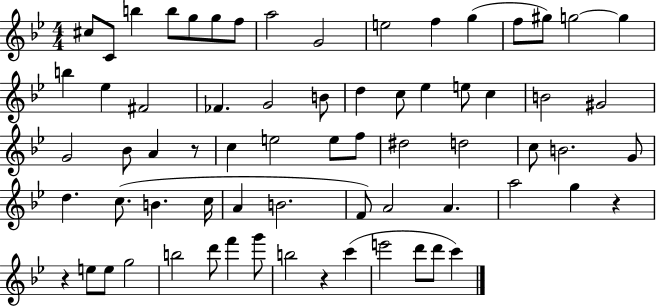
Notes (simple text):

C#5/e C4/e B5/q B5/e G5/e G5/e F5/e A5/h G4/h E5/h F5/q G5/q F5/e G#5/e G5/h G5/q B5/q Eb5/q F#4/h Fb4/q. G4/h B4/e D5/q C5/e Eb5/q E5/e C5/q B4/h G#4/h G4/h Bb4/e A4/q R/e C5/q E5/h E5/e F5/e D#5/h D5/h C5/e B4/h. G4/e D5/q. C5/e. B4/q. C5/s A4/q B4/h. F4/e A4/h A4/q. A5/h G5/q R/q R/q E5/e E5/e G5/h B5/h D6/e F6/q G6/e B5/h R/q C6/q E6/h D6/e D6/e C6/q